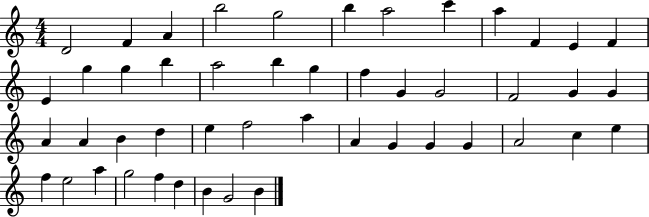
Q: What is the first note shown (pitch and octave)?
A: D4